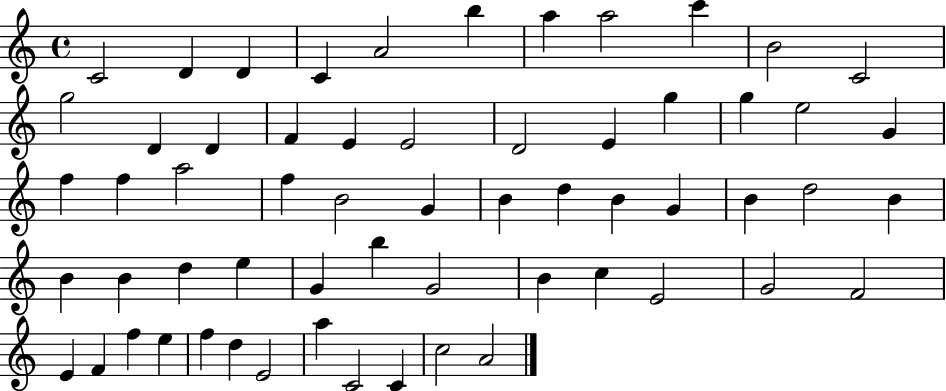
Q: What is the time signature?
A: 4/4